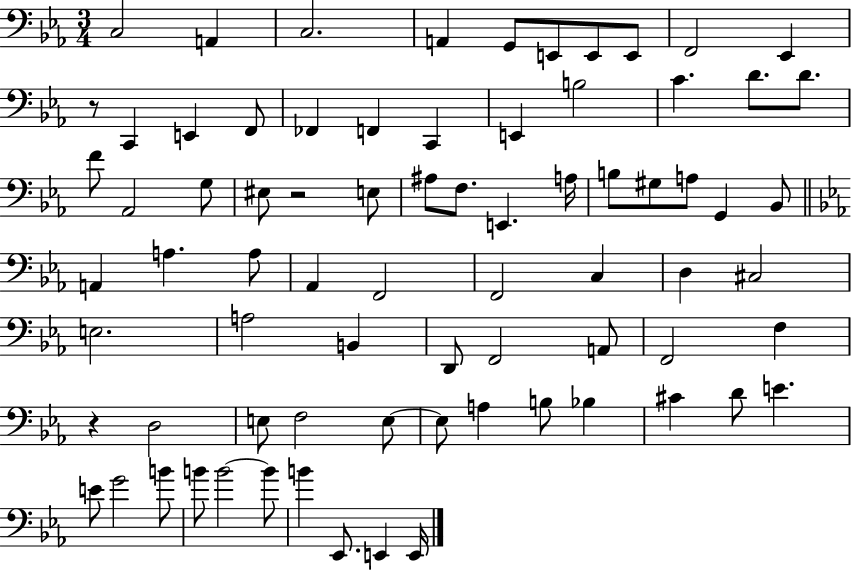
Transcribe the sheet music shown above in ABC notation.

X:1
T:
M:3/4
L:1/8
K:Eb clef=bass
C,4 =A,,2 | C,6 | =A,,2 G,, =E,, =E,, =E,, | F,,4 E,,2 |
z C,,2 =E,,2 F,, | _F,,2 =F,,2 C,,2 | =E,,2 =B,4 | C3 D3/2 D3/2 |
F A,,4 G, | ^E, z4 =E, | ^A, F,3/2 =E,,3 =A,/2 | =B, ^G, =A, =G,,2 _B,, ||
K:Cm clef=bass
=A,,2 =A,3 =A, | A,,2 F,,4 | F,,4 C,2 | D,2 ^C,4 |
=E,6 | =A,4 =B,,2 | D,, F,,4 =A,, | F,,4 F,2 |
z2 D,4 | =E, F,4 =E,- | =E, =A,2 =B, _B,2 | ^C2 D =E3 |
=E G4 =B | =B =B4- =B | =B2 E,,3/2 =E,,2 =E,,/2 |]